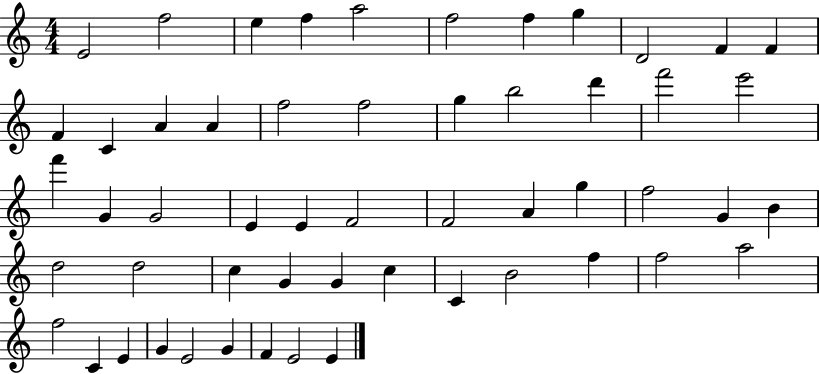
E4/h F5/h E5/q F5/q A5/h F5/h F5/q G5/q D4/h F4/q F4/q F4/q C4/q A4/q A4/q F5/h F5/h G5/q B5/h D6/q F6/h E6/h F6/q G4/q G4/h E4/q E4/q F4/h F4/h A4/q G5/q F5/h G4/q B4/q D5/h D5/h C5/q G4/q G4/q C5/q C4/q B4/h F5/q F5/h A5/h F5/h C4/q E4/q G4/q E4/h G4/q F4/q E4/h E4/q